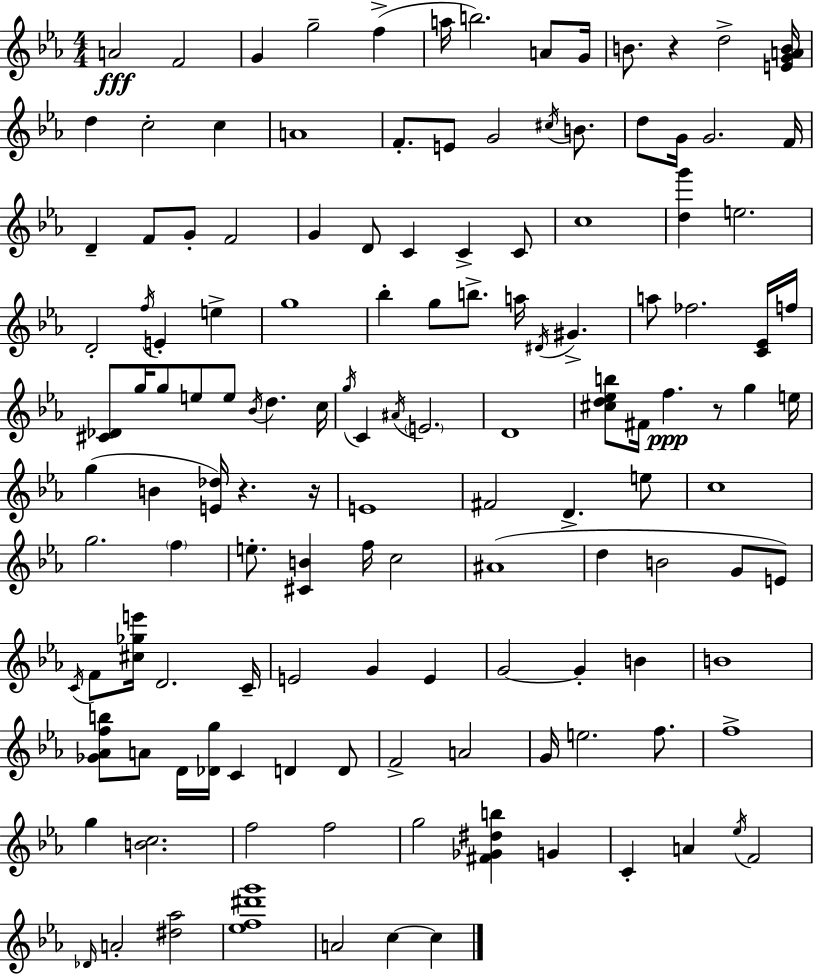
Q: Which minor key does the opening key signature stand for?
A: C minor